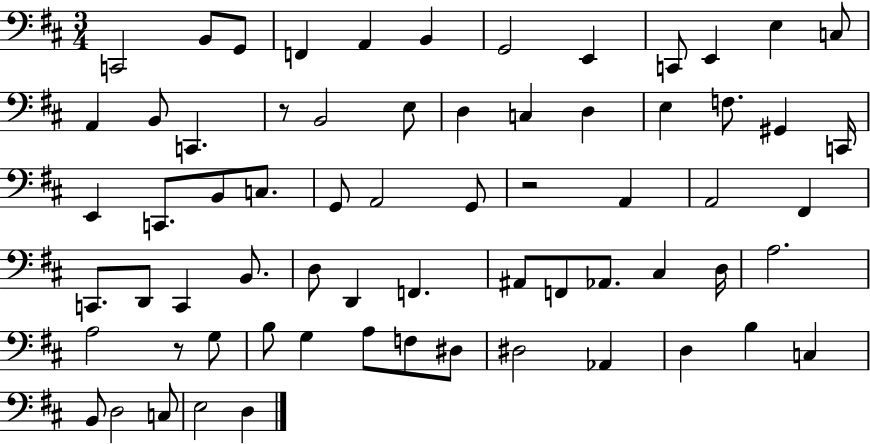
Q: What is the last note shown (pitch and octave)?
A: D3